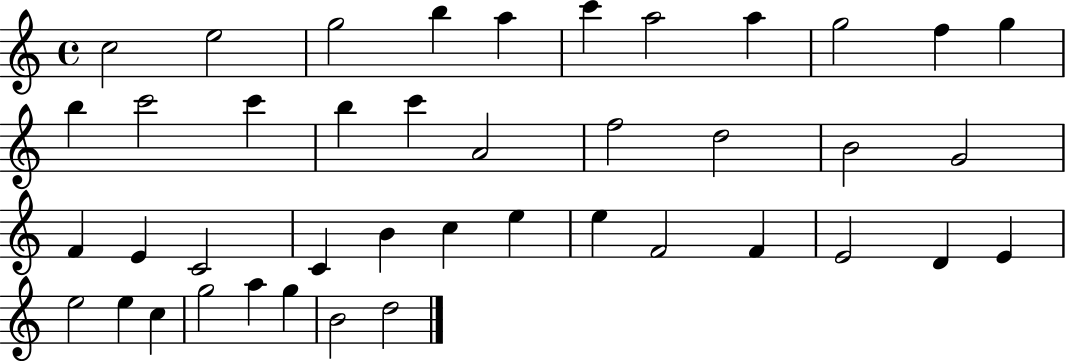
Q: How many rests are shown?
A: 0